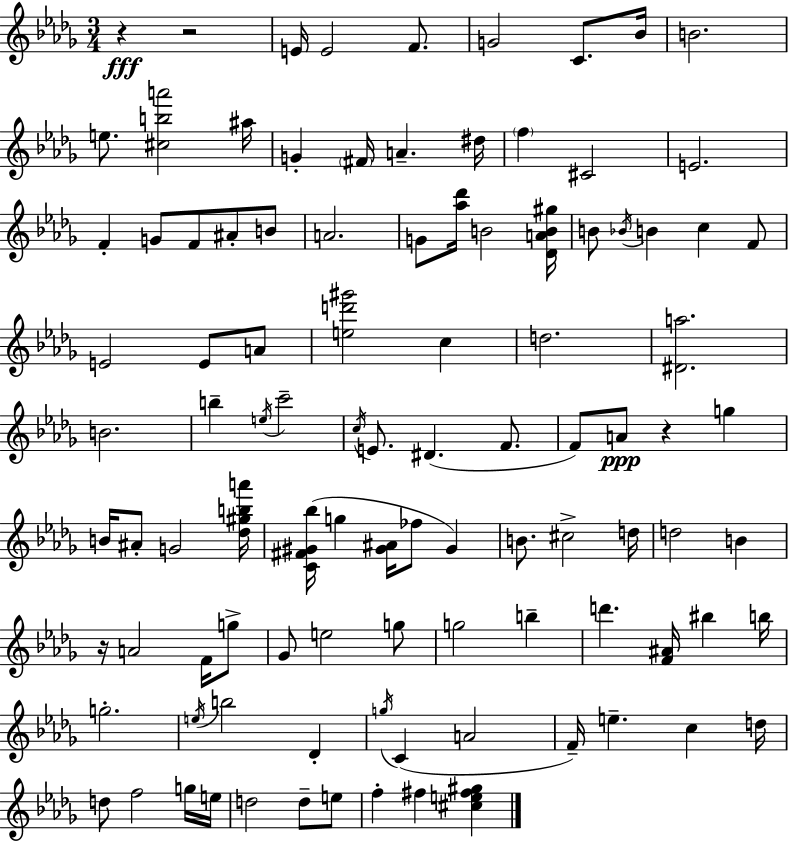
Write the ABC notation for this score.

X:1
T:
M:3/4
L:1/8
K:Bbm
!fff!z2 z4 | =E/2 =E4 F3/2 | =G4 C3/2 B/2 | =B6 |
=e3/2 [^c=b=a']4 ^a/2 | .=G2 ^F/2 !tenuto!=A3 ^d/2 | f2 ^C4 | =E6 |
.F2 =G F .^A =B | =A6 | =G [ad']/2 =B4 [D=A=B^g]/2 | =B {/_B/2} =B2 c2 F |
=E4 =E =A | [=e=d'^g']4 c2 | =d6 | [^D=a]6 |
=B6 | !tenuto!=b2 {/=e/2} !tenuto!c'4 | {/c/2} =E3/2 (^D3 F3/2 | F) !ppp!=A z2 =g2 |
=B/2 .^A =G4 [d^g=b=a']/2 | ([C^F^Gb]/2 =g2 [^G^A]/2 _f ^G2) | =B3/2 !accent!^c4 =d/2 | =d4 =B2 |
z/2 =A4 F/2 !accent!=g | G =e4 =g | =g4 !tenuto!=b2 | =d'3 [F^A]/2 ^b2 =b/2 |
.=g6 | {/=e/2} =b4 .D2 | {/=g/2} (C2 =A4 | !tenuto!F/2) !tenuto!=e3 c2 =d/2 |
=d f4 =g/2 =e/2 | =d4 !tenuto!=d =e | .f2 ^f2 [^c=e^f^g]2 |]